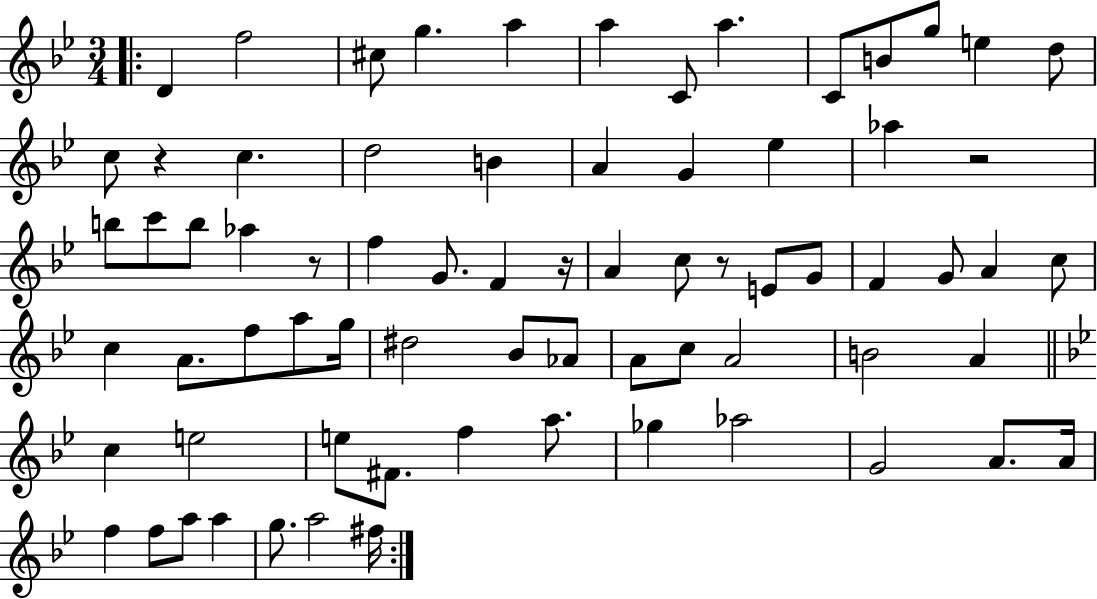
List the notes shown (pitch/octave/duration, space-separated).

D4/q F5/h C#5/e G5/q. A5/q A5/q C4/e A5/q. C4/e B4/e G5/e E5/q D5/e C5/e R/q C5/q. D5/h B4/q A4/q G4/q Eb5/q Ab5/q R/h B5/e C6/e B5/e Ab5/q R/e F5/q G4/e. F4/q R/s A4/q C5/e R/e E4/e G4/e F4/q G4/e A4/q C5/e C5/q A4/e. F5/e A5/e G5/s D#5/h Bb4/e Ab4/e A4/e C5/e A4/h B4/h A4/q C5/q E5/h E5/e F#4/e. F5/q A5/e. Gb5/q Ab5/h G4/h A4/e. A4/s F5/q F5/e A5/e A5/q G5/e. A5/h F#5/s